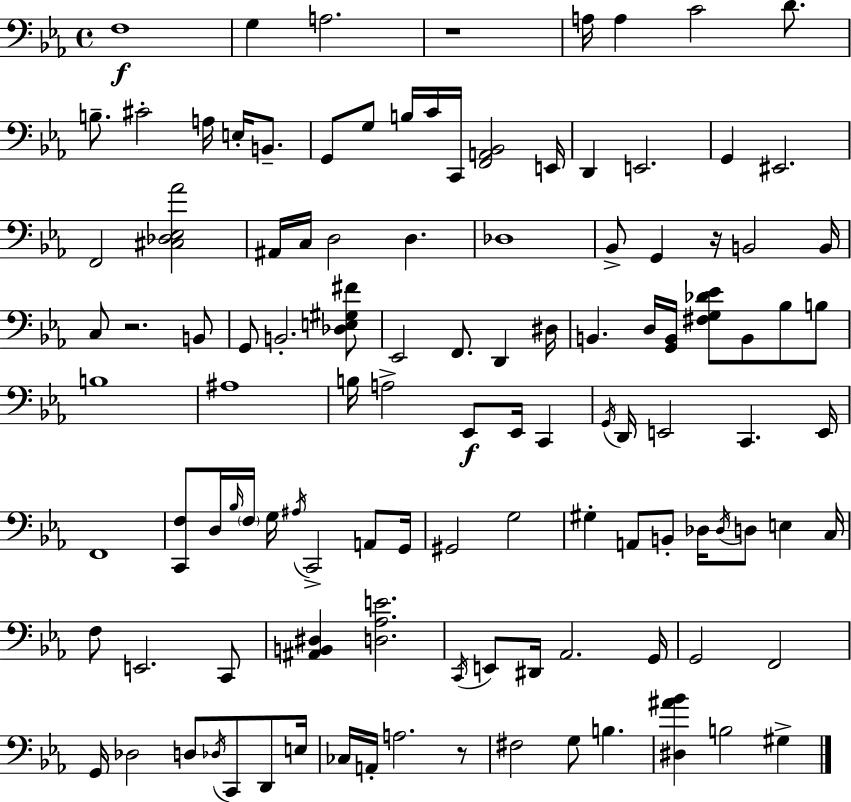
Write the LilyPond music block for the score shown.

{
  \clef bass
  \time 4/4
  \defaultTimeSignature
  \key c \minor
  f1\f | g4 a2. | r1 | a16 a4 c'2 d'8. | \break b8.-- cis'2-. a16 e16-. b,8.-- | g,8 g8 b16 c'16 c,16 <f, a, bes,>2 e,16 | d,4 e,2. | g,4 eis,2. | \break f,2 <cis des ees aes'>2 | ais,16 c16 d2 d4. | des1 | bes,8-> g,4 r16 b,2 b,16 | \break c8 r2. b,8 | g,8 b,2.-. <des e gis fis'>8 | ees,2 f,8. d,4 dis16 | b,4. d16 <g, b,>16 <fis g des' ees'>8 b,8 bes8 b8 | \break b1 | ais1 | b16 a2-> ees,8\f ees,16 c,4 | \acciaccatura { g,16 } d,16 e,2 c,4. e,16 | \break f,1 | <c, f>8 d16 \grace { bes16 } \parenthesize f16 g16 \acciaccatura { ais16 } c,2-> a,8 g,16 | gis,2 g2 | gis4-. a,8 b,8-. des16 \acciaccatura { des16 } d8 e4 c16 | \break f8 e,2. c,8 | <ais, b, dis>4 <d aes e'>2. | \acciaccatura { c,16 } e,8 dis,16 aes,2. g,16 | g,2 f,2 | \break g,16 des2 d8 \acciaccatura { des16 } c,8 d,8 e16 | ces16 a,16-. a2. r8 | fis2 g8 b4. | <dis ais' bes'>4 b2 gis4-> | \break \bar "|."
}